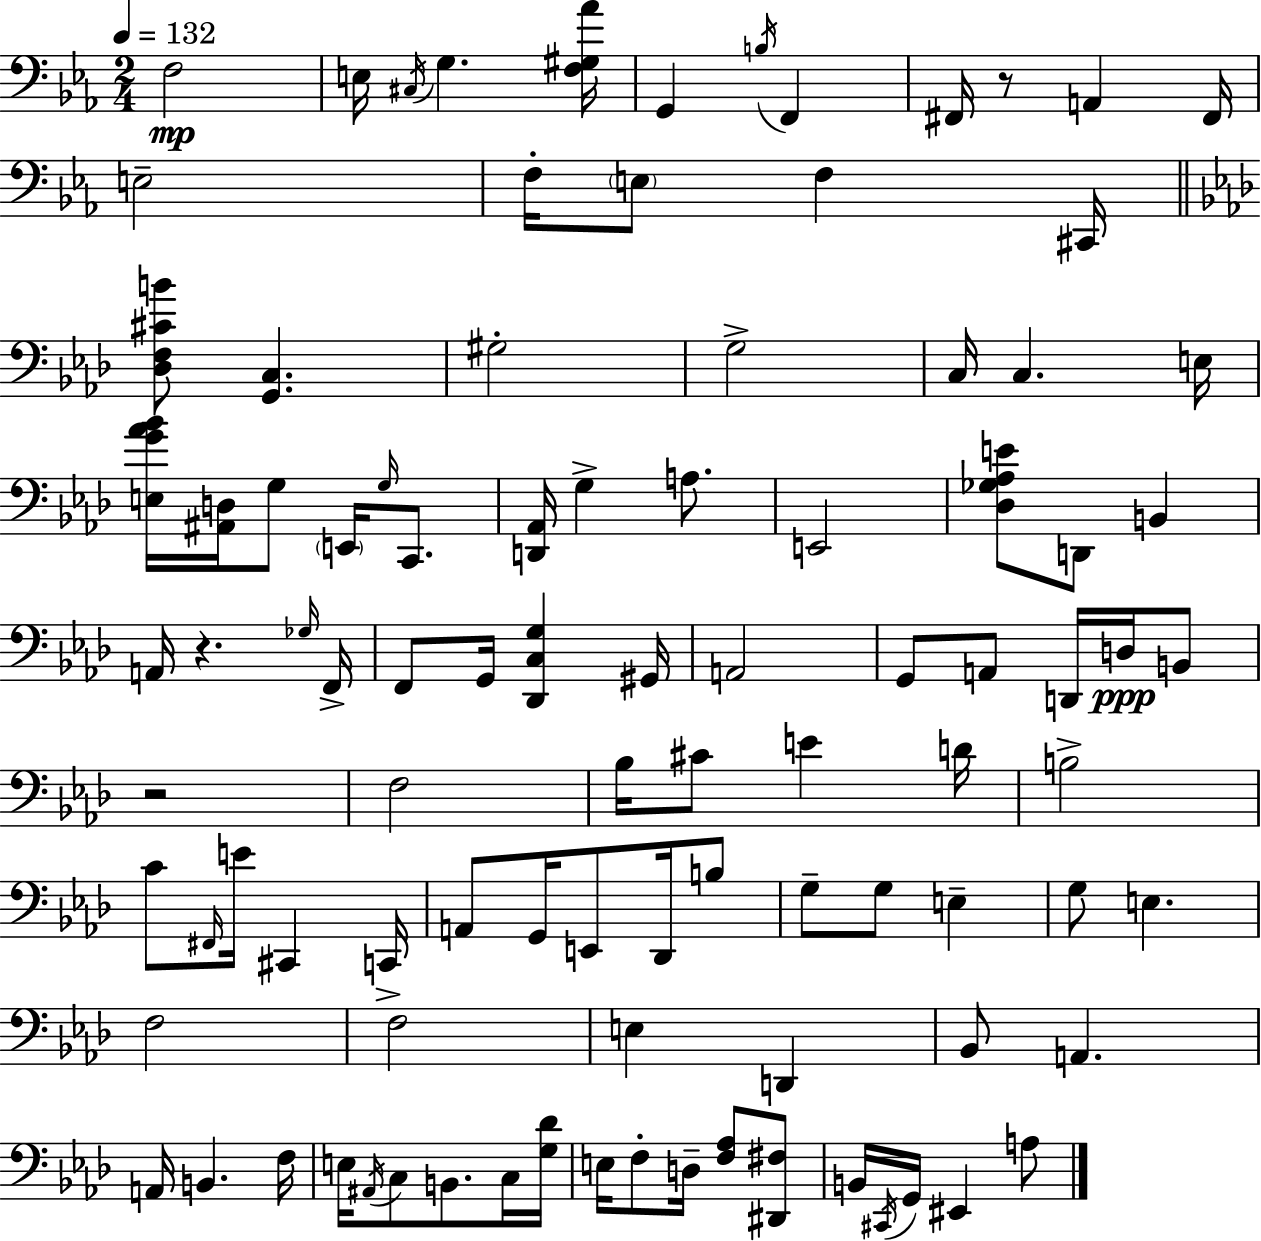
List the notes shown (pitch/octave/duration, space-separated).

F3/h E3/s {C#3/s} G3/q. [F3,G#3,Ab4]/s G2/q {B3/s} F2/q F#2/s R/e A2/q F#2/s E3/h F3/s E3/e F3/q C#2/s [Db3,F3,C#4,B4]/e [G2,C3]/q. G#3/h G3/h C3/s C3/q. E3/s [E3,G4,Ab4,Bb4]/s [A#2,D3]/s G3/e E2/s {G3/s} C2/e. [D2,Ab2]/s G3/q A3/e. E2/h [Db3,Gb3,Ab3,E4]/e D2/e B2/q A2/s R/q. {Gb3/s} F2/s F2/e G2/s [Db2,C3,G3]/q G#2/s A2/h G2/e A2/e D2/s D3/s B2/e R/h F3/h Bb3/s C#4/e E4/q D4/s B3/h C4/e {F#2/s} E4/s C#2/q C2/s A2/e G2/s E2/e Db2/s B3/e G3/e G3/e E3/q G3/e E3/q. F3/h F3/h E3/q D2/q Bb2/e A2/q. A2/s B2/q. F3/s E3/s {A#2/s} C3/e B2/e. C3/s [G3,Db4]/s E3/s F3/e D3/s [F3,Ab3]/e [D#2,F#3]/e B2/s {C#2/s} G2/s E#2/q A3/e